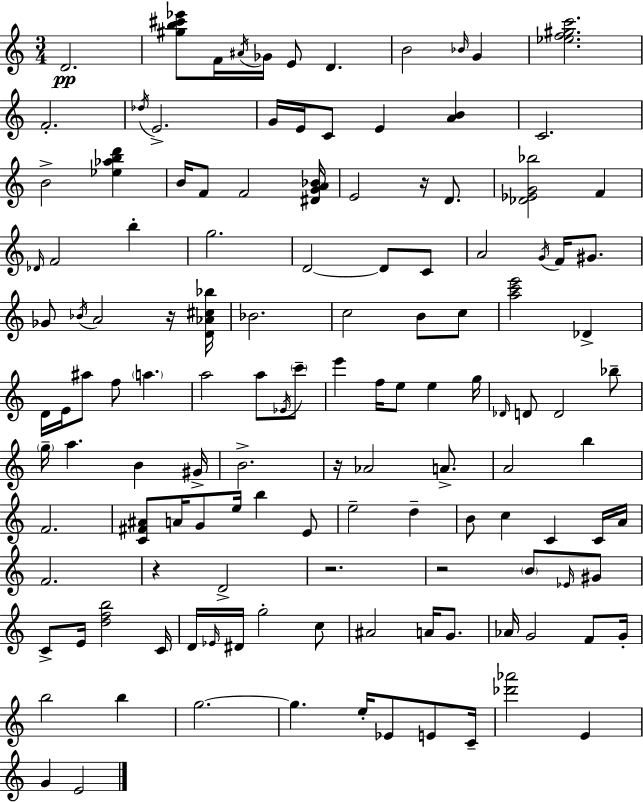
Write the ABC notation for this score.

X:1
T:
M:3/4
L:1/8
K:Am
!pp!D6 | [^gb^c'_e'] F/2 {/^A/2} _G/2 =E D3 | B4 {_B/2} G2 | [_ef^gc']6 |
.F6 | {/_d/2} !accent!E6 | G/2 E/2 C E2 [AB]2 | C6 |
!accent!B4 [_e_abd']2 | B/2 F F4 [^DGA_B]/2 | E4 z/2 D3/2 | [_D_EG_b]4 F2 |
{_D/2} F4 .b2 | g6 | D4- D C | A4 {/G/2} F/2 ^G3/2 |
_G {/_B/2} A4 z/2 [D_A^c_b]/2 | _B6 | c4 B c | [ac'e']4 !accent!_D2 |
D/2 E/2 ^a f =a3 | a4 a {/_E/2} !tenuto!c' | e'2 f/2 e e2 g/2 | {_D/2} =D =D4 !tenuto!_b |
!tenuto!g/2 a3 B2 !accent!^G/2 | !accent!B6 | z/2 _A4 !accent!=A3/2 | A4 b2 |
F6 | [C^F^A] =A/2 G e/2 b2 E | !tenuto!e4 !tenuto!d2 | B c2 C2 C/2 A/2 |
F6 | z2 !accent!D4 | z6 | z4 B {_E/2} ^G |
!accent!C E/2 [dfb]4 C/2 | D/2 {_E/2} ^D/2 .g4 c | ^A4 =A/2 G3/2 | _A/2 G4 F .G/2 |
b4 b2 | g6- | g3 .e/2 _E =E !tenuto!C/2 | [_d'_a']4 E2 |
G2 E4 |]